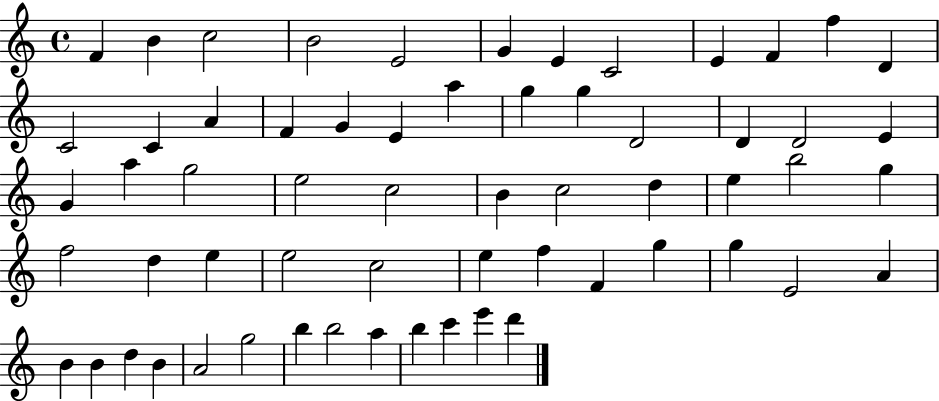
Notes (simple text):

F4/q B4/q C5/h B4/h E4/h G4/q E4/q C4/h E4/q F4/q F5/q D4/q C4/h C4/q A4/q F4/q G4/q E4/q A5/q G5/q G5/q D4/h D4/q D4/h E4/q G4/q A5/q G5/h E5/h C5/h B4/q C5/h D5/q E5/q B5/h G5/q F5/h D5/q E5/q E5/h C5/h E5/q F5/q F4/q G5/q G5/q E4/h A4/q B4/q B4/q D5/q B4/q A4/h G5/h B5/q B5/h A5/q B5/q C6/q E6/q D6/q